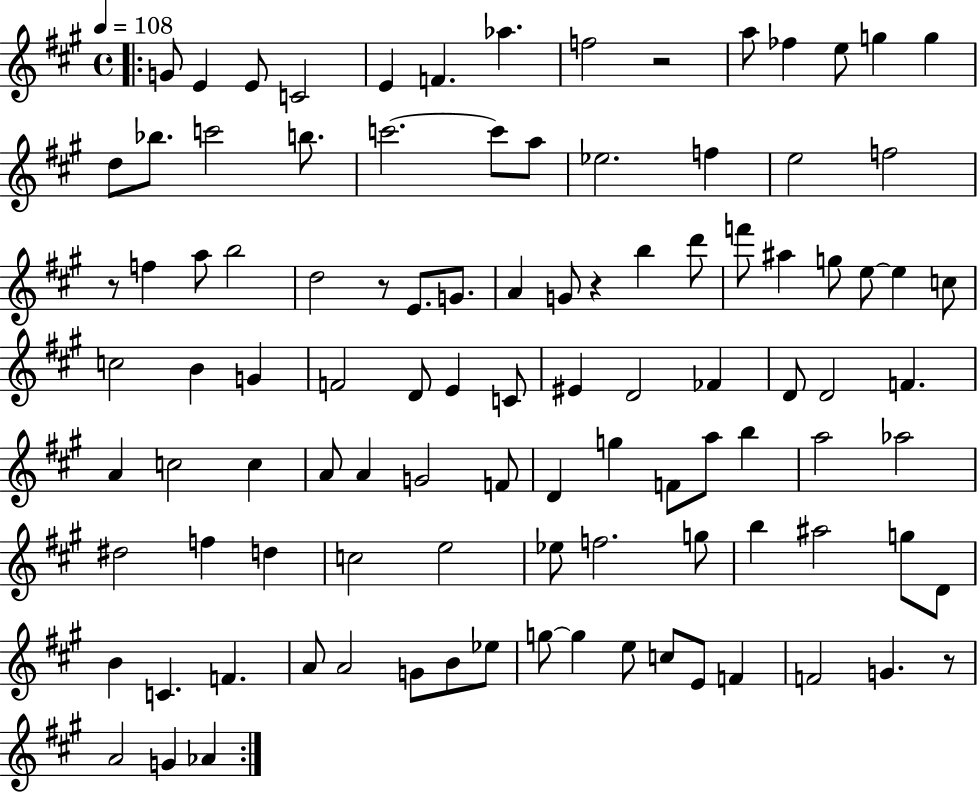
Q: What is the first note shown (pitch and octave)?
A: G4